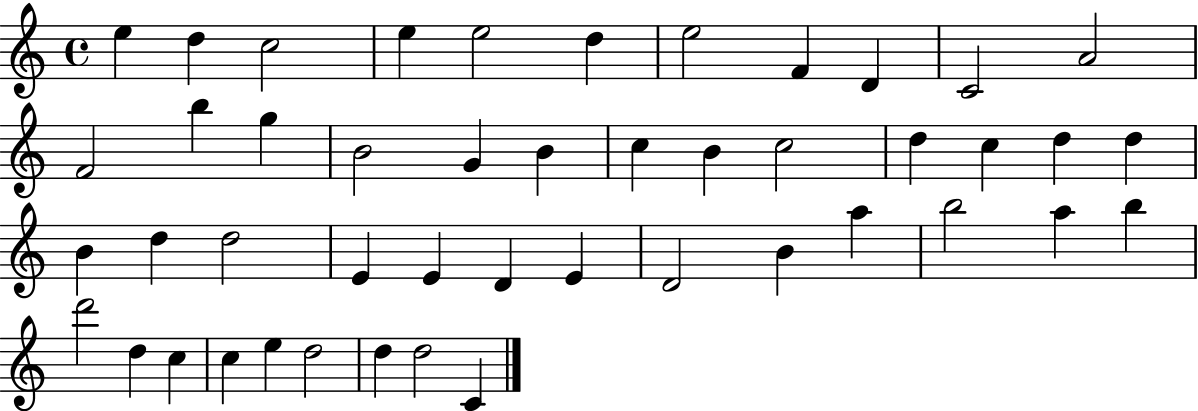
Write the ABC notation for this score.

X:1
T:
M:C
L:1/8
K:C
e2 d2 c4 | e2 e4 d2 | e4 F2 D2 | C4 A4 |
F4 b2 g2 | B4 G2 B2 | c2 B2 c4 | d2 c2 d2 d2 |
B2 d2 d4 | E2 E2 D2 E2 | D4 B2 a2 | b4 a2 b2 |
d'4 d2 c2 | c2 e2 d4 | d2 d4 C2 |]